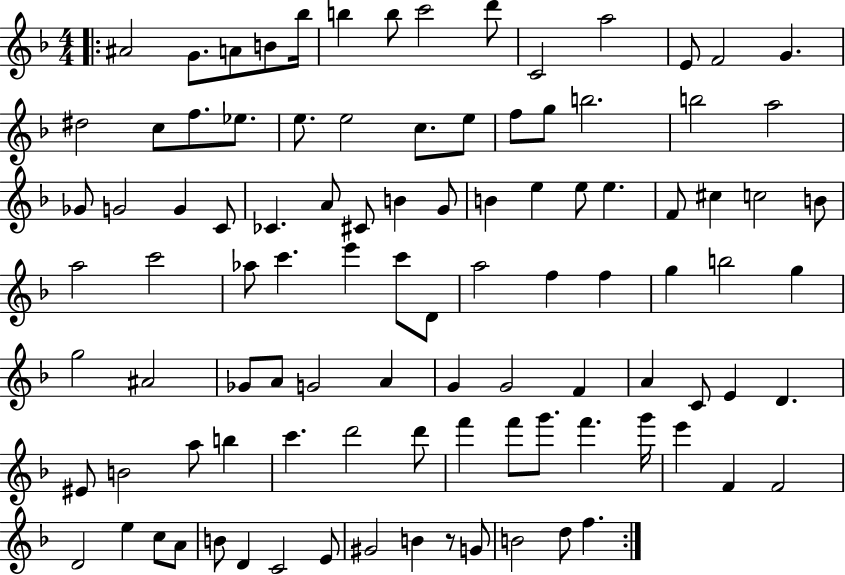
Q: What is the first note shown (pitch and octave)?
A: A#4